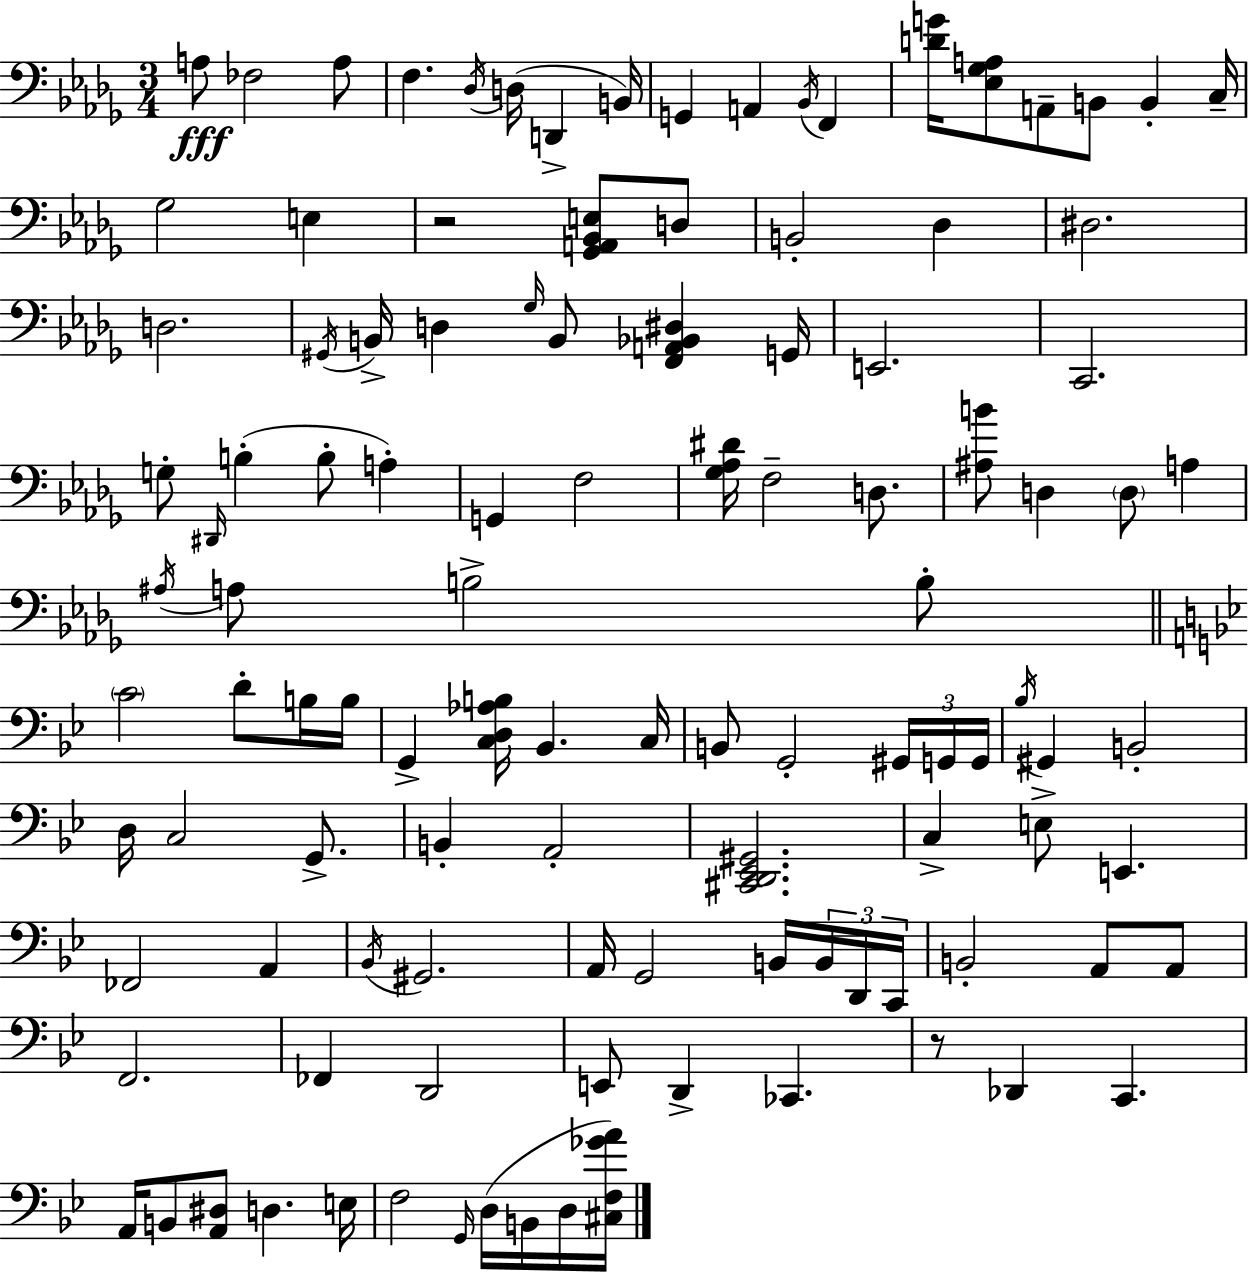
X:1
T:
M:3/4
L:1/8
K:Bbm clef=bass
!fff!=A, _F,4 =A, | F,3 {/D,/2} (=D,/2 !accent!=D,,2 =B,,/2) | =G,,2 =A,,2 {/B,,/2} F,,2 | [=D=G]/2 [E,_G,=A,] !tenuto!=A,, =B,, .=B,,2 !tenuto!C,/2 |
G,4 =E,2 | z4 [G,,=A,,B,,=E,] =D, | .=B,,4 D,2 | ^D,6 |
=D,6 | {/^G,,/2} !accent!=B,,/2 =D,2 {_G,/2} =B,, [F,,=A,,_B,,^D,]2 =G,,/2 | =E,,6 | C,,6 |
.=G, {^D,,/2} (.=B,2 .=B, .=A,2) | =G,,2 F,4 | [G,A,^D]/2 !tenuto!F,4 =D,3/2 | [^A,=B] =D,2 =D, =A,2 |
{/^A,/2} =A, !accent!=B,4 .=B, ||
K:Bb clef=bass
C4 .D =B,/2 =B,/2 | !accent!G,,2 [C,D,_A,=B,]/2 _B,,3 C,/2 | =B,, .G,,4 (3^G,,/2 =G,,/2 =G,,/2 | {/B,/2} ^G,,2 .=B,,4 |
D,/2 C,4 !accent!G,,3/2 | .=B,,2 .A,,4 | [^C,,D,,E,,^G,,]6 | !accent!C,2 !accent!=E, =E,,3 |
_F,,4 A,,2 | {/B,,/2} ^G,,6 | A,,/2 G,,4 =B,,/2 (3=B,,/2 D,,/2 C,,/2 | .=B,,4 A,, A,, |
F,,6 | _F,,2 D,,4 | =E,, !accent!D,,2 _C,,3 | z _D,,2 C,,3 |
A,,/2 =B,, [A,,^D,] =D,3 =E,/2 | F,4 {G,,/2} (D,/2 =B,,/2 D,/2 [^C,F,_GA]/2) |]